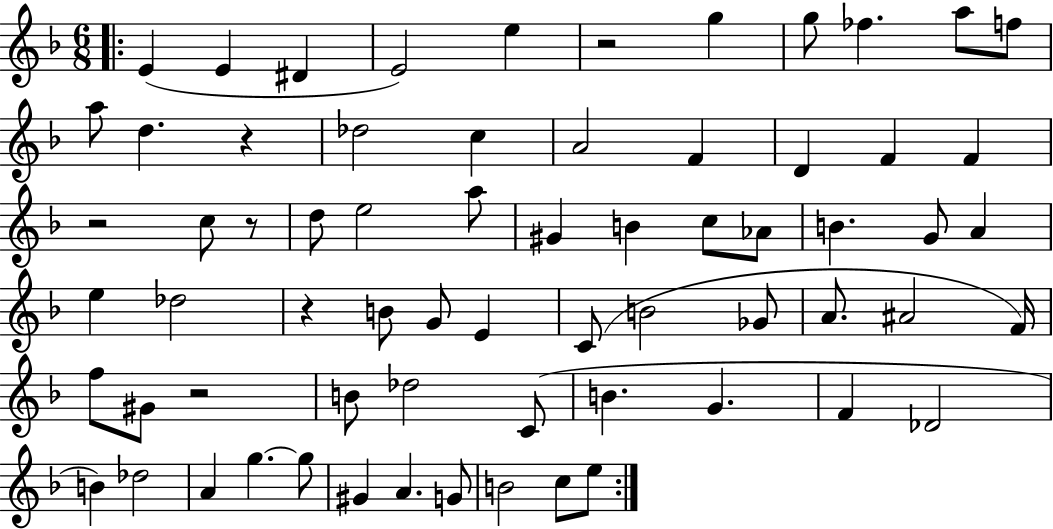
E4/q E4/q D#4/q E4/h E5/q R/h G5/q G5/e Fb5/q. A5/e F5/e A5/e D5/q. R/q Db5/h C5/q A4/h F4/q D4/q F4/q F4/q R/h C5/e R/e D5/e E5/h A5/e G#4/q B4/q C5/e Ab4/e B4/q. G4/e A4/q E5/q Db5/h R/q B4/e G4/e E4/q C4/e B4/h Gb4/e A4/e. A#4/h F4/s F5/e G#4/e R/h B4/e Db5/h C4/e B4/q. G4/q. F4/q Db4/h B4/q Db5/h A4/q G5/q. G5/e G#4/q A4/q. G4/e B4/h C5/e E5/e